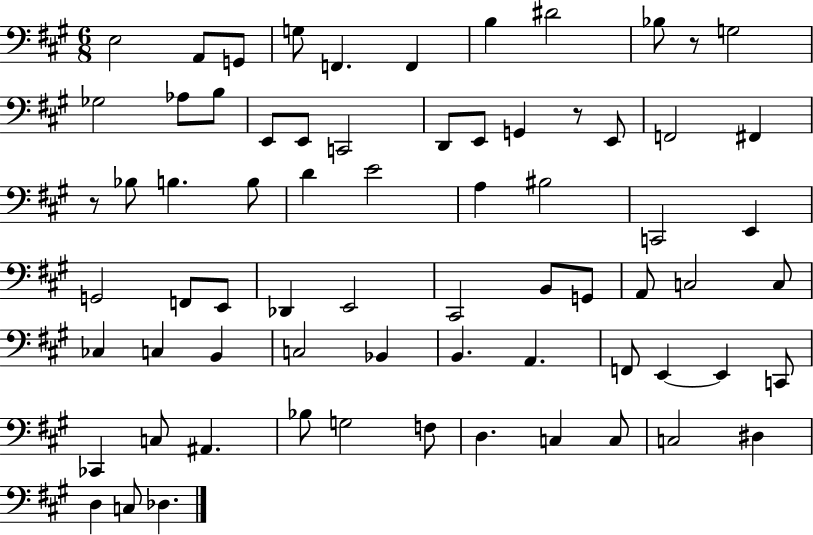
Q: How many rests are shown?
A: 3